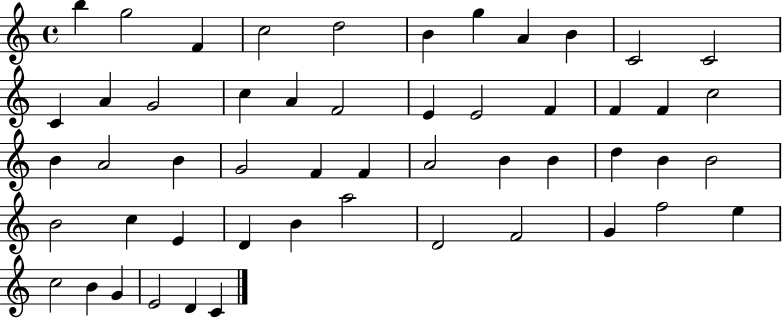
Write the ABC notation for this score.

X:1
T:
M:C
L:1/8
K:C
b2 g4 F2 | c4 d4 | B2 g2 A2 B2 | C4 C4 |
C2 A2 G4 | c2 A2 F4 | E2 E4 F2 | F2 F2 c4 |
B2 A4 B2 | G4 F2 F2 | A4 B2 B2 | d2 B2 B4 |
B4 c2 E2 | D2 B2 a4 | D4 F4 | G2 f4 e2 |
c4 B2 G2 | E4 D2 C2 |]